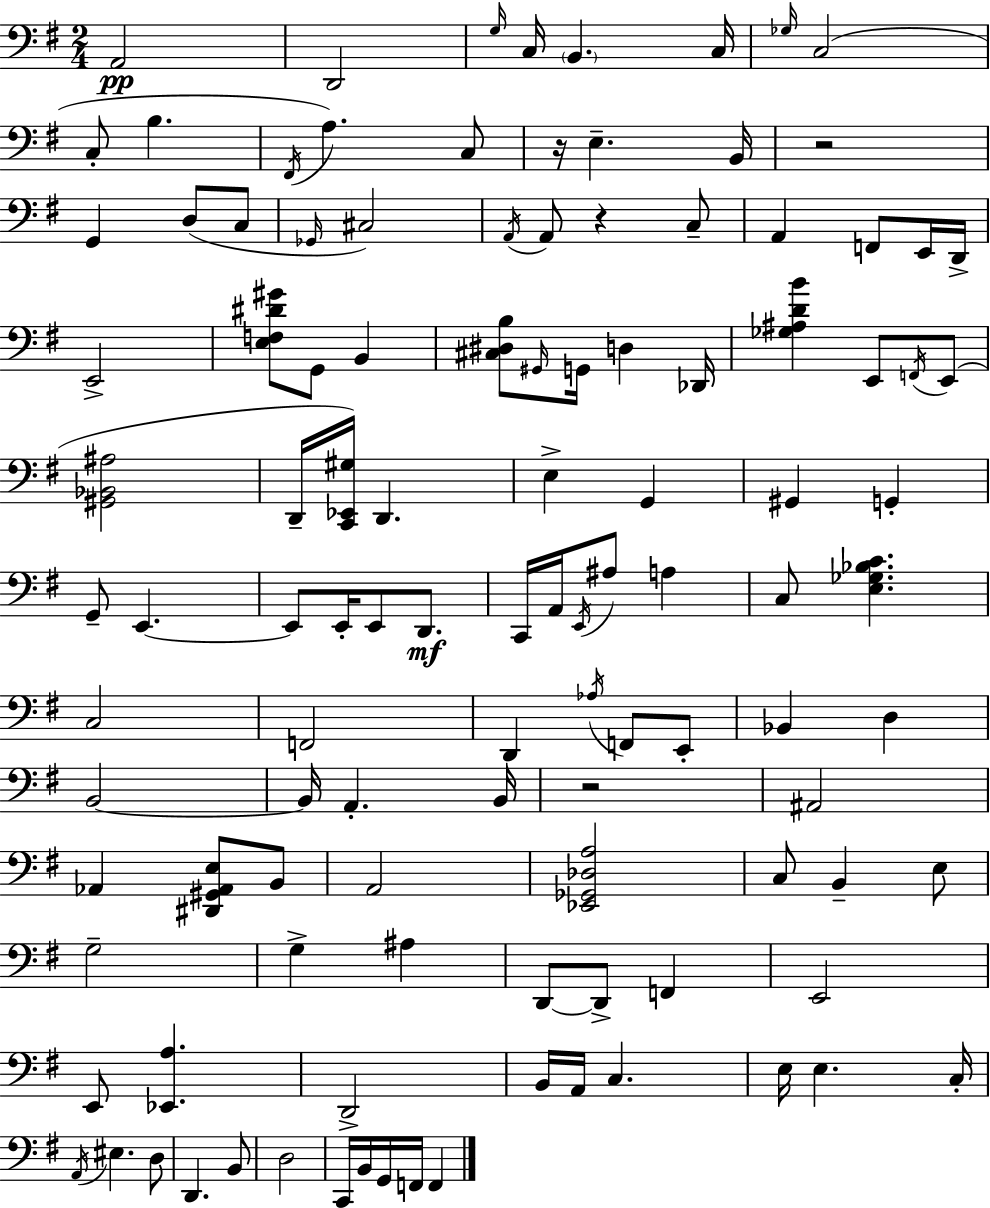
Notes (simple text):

A2/h D2/h {G3/s} C3/s B2/q. C3/s {Gb3/s} C3/h C3/e B3/q. {F#2/s} A3/q. C3/e R/s E3/q. B2/s R/h G2/q D3/e C3/e {Gb2/s} C#3/h {A2/s} A2/e R/q C3/e A2/q F2/e E2/s D2/s E2/h [E3,F3,D#4,G#4]/e G2/e B2/q [C#3,D#3,B3]/e {G#2/s} G2/s D3/q Db2/s [Gb3,A#3,D4,B4]/q E2/e {F2/s} E2/e [G#2,Bb2,A#3]/h D2/s [C2,Eb2,G#3]/s D2/q. E3/q G2/q G#2/q G2/q G2/e E2/q. E2/e E2/s E2/e D2/e. C2/s A2/s {E2/s} A#3/e A3/q C3/e [E3,Gb3,Bb3,C4]/q. C3/h F2/h D2/q {Ab3/s} F2/e E2/e Bb2/q D3/q B2/h B2/s A2/q. B2/s R/h A#2/h Ab2/q [D#2,G#2,Ab2,E3]/e B2/e A2/h [Eb2,Gb2,Db3,A3]/h C3/e B2/q E3/e G3/h G3/q A#3/q D2/e D2/e F2/q E2/h E2/e [Eb2,A3]/q. D2/h B2/s A2/s C3/q. E3/s E3/q. C3/s {A2/s} E#3/q. D3/e D2/q. B2/e D3/h C2/s B2/s G2/s F2/s F2/q